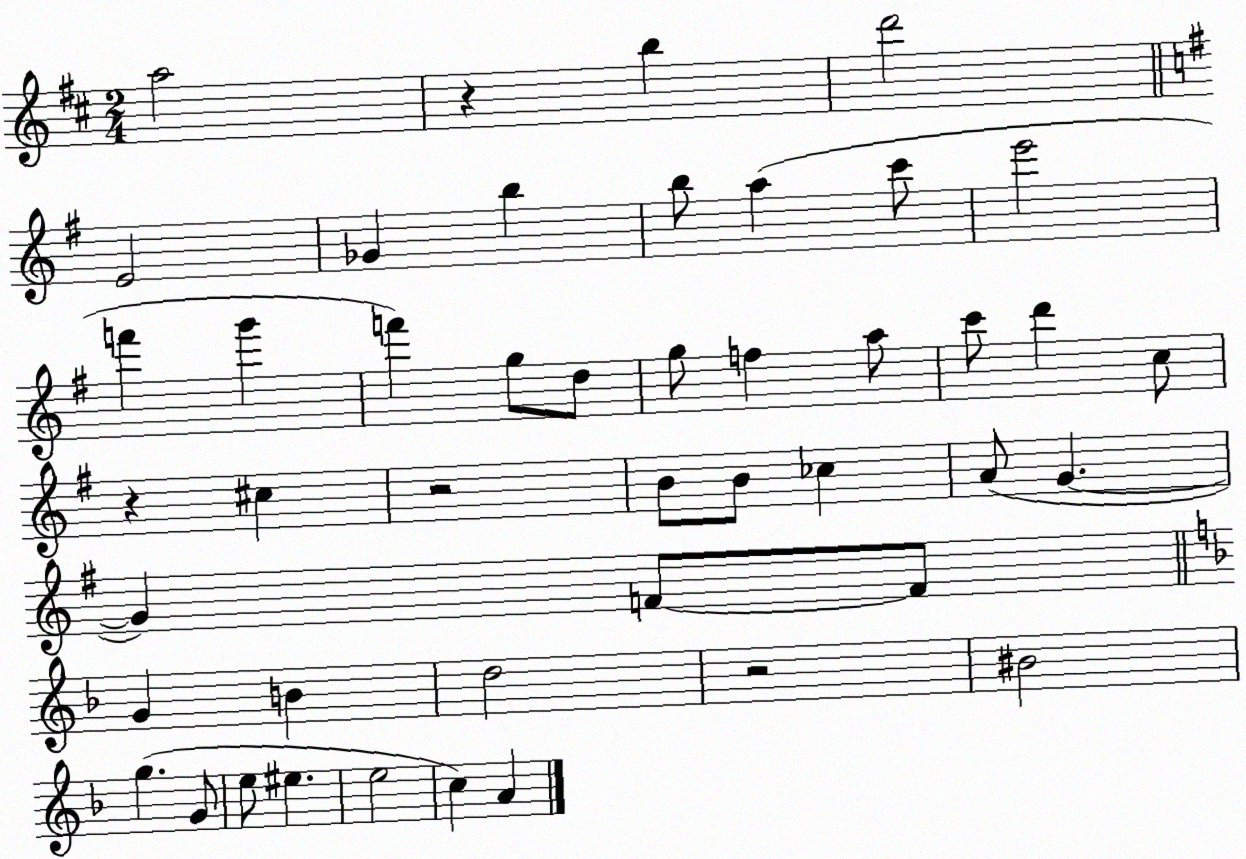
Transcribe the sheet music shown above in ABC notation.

X:1
T:
M:2/4
L:1/8
K:D
a4 | z2 b2 | d'4 ||
K:G
E4 | _G2 b2 | b (a2 c' | e'4 |
=f'2 g'2 | =f'2) g d | g =f2 a | c' d'2 c |
z2 ^c2 | z4 | B B _c2 | (A G3- |
G2) =F- =F ||
K:F
G2 =B2 | d4 | z4 | ^B4 |
(g3 G | e ^e3 | e4 | c2) A2 |]